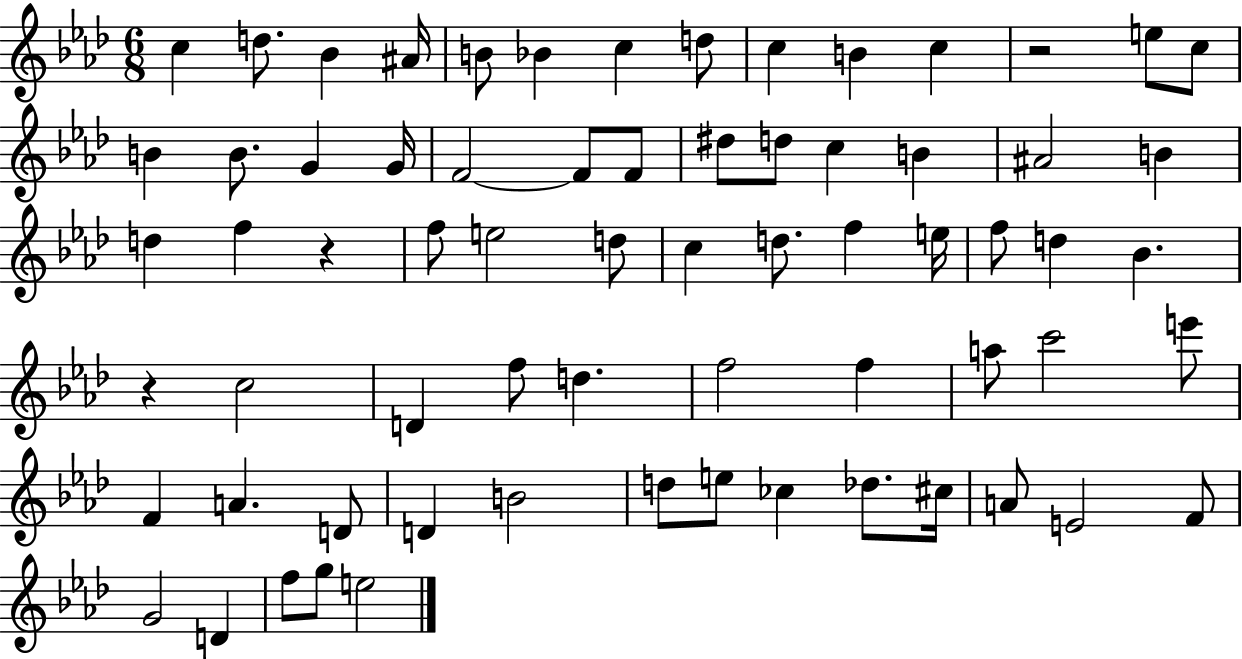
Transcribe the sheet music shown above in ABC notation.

X:1
T:
M:6/8
L:1/8
K:Ab
c2 =d3/2 B2 ^A/2 | =B _B2 c2 =d | c2 =B2 c2 | z4 =e c |
=B2 =B3/2 G2 G/2 | F4- F F | ^d =d c2 =B2 | ^A4 =B2 |
=d2 f2 z2 | f =e4 =d | c2 =d3/2 f2 =e/2 | f =d2 B3 |
z2 c4 | =D2 f =d3 | f4 f2 | =a c'4 =e' |
F2 =A3 =D | =D2 =B4 | =d =e _c2 _d3/2 ^c/2 | =A =E4 F |
G4 =D2 | f g =e4 |]